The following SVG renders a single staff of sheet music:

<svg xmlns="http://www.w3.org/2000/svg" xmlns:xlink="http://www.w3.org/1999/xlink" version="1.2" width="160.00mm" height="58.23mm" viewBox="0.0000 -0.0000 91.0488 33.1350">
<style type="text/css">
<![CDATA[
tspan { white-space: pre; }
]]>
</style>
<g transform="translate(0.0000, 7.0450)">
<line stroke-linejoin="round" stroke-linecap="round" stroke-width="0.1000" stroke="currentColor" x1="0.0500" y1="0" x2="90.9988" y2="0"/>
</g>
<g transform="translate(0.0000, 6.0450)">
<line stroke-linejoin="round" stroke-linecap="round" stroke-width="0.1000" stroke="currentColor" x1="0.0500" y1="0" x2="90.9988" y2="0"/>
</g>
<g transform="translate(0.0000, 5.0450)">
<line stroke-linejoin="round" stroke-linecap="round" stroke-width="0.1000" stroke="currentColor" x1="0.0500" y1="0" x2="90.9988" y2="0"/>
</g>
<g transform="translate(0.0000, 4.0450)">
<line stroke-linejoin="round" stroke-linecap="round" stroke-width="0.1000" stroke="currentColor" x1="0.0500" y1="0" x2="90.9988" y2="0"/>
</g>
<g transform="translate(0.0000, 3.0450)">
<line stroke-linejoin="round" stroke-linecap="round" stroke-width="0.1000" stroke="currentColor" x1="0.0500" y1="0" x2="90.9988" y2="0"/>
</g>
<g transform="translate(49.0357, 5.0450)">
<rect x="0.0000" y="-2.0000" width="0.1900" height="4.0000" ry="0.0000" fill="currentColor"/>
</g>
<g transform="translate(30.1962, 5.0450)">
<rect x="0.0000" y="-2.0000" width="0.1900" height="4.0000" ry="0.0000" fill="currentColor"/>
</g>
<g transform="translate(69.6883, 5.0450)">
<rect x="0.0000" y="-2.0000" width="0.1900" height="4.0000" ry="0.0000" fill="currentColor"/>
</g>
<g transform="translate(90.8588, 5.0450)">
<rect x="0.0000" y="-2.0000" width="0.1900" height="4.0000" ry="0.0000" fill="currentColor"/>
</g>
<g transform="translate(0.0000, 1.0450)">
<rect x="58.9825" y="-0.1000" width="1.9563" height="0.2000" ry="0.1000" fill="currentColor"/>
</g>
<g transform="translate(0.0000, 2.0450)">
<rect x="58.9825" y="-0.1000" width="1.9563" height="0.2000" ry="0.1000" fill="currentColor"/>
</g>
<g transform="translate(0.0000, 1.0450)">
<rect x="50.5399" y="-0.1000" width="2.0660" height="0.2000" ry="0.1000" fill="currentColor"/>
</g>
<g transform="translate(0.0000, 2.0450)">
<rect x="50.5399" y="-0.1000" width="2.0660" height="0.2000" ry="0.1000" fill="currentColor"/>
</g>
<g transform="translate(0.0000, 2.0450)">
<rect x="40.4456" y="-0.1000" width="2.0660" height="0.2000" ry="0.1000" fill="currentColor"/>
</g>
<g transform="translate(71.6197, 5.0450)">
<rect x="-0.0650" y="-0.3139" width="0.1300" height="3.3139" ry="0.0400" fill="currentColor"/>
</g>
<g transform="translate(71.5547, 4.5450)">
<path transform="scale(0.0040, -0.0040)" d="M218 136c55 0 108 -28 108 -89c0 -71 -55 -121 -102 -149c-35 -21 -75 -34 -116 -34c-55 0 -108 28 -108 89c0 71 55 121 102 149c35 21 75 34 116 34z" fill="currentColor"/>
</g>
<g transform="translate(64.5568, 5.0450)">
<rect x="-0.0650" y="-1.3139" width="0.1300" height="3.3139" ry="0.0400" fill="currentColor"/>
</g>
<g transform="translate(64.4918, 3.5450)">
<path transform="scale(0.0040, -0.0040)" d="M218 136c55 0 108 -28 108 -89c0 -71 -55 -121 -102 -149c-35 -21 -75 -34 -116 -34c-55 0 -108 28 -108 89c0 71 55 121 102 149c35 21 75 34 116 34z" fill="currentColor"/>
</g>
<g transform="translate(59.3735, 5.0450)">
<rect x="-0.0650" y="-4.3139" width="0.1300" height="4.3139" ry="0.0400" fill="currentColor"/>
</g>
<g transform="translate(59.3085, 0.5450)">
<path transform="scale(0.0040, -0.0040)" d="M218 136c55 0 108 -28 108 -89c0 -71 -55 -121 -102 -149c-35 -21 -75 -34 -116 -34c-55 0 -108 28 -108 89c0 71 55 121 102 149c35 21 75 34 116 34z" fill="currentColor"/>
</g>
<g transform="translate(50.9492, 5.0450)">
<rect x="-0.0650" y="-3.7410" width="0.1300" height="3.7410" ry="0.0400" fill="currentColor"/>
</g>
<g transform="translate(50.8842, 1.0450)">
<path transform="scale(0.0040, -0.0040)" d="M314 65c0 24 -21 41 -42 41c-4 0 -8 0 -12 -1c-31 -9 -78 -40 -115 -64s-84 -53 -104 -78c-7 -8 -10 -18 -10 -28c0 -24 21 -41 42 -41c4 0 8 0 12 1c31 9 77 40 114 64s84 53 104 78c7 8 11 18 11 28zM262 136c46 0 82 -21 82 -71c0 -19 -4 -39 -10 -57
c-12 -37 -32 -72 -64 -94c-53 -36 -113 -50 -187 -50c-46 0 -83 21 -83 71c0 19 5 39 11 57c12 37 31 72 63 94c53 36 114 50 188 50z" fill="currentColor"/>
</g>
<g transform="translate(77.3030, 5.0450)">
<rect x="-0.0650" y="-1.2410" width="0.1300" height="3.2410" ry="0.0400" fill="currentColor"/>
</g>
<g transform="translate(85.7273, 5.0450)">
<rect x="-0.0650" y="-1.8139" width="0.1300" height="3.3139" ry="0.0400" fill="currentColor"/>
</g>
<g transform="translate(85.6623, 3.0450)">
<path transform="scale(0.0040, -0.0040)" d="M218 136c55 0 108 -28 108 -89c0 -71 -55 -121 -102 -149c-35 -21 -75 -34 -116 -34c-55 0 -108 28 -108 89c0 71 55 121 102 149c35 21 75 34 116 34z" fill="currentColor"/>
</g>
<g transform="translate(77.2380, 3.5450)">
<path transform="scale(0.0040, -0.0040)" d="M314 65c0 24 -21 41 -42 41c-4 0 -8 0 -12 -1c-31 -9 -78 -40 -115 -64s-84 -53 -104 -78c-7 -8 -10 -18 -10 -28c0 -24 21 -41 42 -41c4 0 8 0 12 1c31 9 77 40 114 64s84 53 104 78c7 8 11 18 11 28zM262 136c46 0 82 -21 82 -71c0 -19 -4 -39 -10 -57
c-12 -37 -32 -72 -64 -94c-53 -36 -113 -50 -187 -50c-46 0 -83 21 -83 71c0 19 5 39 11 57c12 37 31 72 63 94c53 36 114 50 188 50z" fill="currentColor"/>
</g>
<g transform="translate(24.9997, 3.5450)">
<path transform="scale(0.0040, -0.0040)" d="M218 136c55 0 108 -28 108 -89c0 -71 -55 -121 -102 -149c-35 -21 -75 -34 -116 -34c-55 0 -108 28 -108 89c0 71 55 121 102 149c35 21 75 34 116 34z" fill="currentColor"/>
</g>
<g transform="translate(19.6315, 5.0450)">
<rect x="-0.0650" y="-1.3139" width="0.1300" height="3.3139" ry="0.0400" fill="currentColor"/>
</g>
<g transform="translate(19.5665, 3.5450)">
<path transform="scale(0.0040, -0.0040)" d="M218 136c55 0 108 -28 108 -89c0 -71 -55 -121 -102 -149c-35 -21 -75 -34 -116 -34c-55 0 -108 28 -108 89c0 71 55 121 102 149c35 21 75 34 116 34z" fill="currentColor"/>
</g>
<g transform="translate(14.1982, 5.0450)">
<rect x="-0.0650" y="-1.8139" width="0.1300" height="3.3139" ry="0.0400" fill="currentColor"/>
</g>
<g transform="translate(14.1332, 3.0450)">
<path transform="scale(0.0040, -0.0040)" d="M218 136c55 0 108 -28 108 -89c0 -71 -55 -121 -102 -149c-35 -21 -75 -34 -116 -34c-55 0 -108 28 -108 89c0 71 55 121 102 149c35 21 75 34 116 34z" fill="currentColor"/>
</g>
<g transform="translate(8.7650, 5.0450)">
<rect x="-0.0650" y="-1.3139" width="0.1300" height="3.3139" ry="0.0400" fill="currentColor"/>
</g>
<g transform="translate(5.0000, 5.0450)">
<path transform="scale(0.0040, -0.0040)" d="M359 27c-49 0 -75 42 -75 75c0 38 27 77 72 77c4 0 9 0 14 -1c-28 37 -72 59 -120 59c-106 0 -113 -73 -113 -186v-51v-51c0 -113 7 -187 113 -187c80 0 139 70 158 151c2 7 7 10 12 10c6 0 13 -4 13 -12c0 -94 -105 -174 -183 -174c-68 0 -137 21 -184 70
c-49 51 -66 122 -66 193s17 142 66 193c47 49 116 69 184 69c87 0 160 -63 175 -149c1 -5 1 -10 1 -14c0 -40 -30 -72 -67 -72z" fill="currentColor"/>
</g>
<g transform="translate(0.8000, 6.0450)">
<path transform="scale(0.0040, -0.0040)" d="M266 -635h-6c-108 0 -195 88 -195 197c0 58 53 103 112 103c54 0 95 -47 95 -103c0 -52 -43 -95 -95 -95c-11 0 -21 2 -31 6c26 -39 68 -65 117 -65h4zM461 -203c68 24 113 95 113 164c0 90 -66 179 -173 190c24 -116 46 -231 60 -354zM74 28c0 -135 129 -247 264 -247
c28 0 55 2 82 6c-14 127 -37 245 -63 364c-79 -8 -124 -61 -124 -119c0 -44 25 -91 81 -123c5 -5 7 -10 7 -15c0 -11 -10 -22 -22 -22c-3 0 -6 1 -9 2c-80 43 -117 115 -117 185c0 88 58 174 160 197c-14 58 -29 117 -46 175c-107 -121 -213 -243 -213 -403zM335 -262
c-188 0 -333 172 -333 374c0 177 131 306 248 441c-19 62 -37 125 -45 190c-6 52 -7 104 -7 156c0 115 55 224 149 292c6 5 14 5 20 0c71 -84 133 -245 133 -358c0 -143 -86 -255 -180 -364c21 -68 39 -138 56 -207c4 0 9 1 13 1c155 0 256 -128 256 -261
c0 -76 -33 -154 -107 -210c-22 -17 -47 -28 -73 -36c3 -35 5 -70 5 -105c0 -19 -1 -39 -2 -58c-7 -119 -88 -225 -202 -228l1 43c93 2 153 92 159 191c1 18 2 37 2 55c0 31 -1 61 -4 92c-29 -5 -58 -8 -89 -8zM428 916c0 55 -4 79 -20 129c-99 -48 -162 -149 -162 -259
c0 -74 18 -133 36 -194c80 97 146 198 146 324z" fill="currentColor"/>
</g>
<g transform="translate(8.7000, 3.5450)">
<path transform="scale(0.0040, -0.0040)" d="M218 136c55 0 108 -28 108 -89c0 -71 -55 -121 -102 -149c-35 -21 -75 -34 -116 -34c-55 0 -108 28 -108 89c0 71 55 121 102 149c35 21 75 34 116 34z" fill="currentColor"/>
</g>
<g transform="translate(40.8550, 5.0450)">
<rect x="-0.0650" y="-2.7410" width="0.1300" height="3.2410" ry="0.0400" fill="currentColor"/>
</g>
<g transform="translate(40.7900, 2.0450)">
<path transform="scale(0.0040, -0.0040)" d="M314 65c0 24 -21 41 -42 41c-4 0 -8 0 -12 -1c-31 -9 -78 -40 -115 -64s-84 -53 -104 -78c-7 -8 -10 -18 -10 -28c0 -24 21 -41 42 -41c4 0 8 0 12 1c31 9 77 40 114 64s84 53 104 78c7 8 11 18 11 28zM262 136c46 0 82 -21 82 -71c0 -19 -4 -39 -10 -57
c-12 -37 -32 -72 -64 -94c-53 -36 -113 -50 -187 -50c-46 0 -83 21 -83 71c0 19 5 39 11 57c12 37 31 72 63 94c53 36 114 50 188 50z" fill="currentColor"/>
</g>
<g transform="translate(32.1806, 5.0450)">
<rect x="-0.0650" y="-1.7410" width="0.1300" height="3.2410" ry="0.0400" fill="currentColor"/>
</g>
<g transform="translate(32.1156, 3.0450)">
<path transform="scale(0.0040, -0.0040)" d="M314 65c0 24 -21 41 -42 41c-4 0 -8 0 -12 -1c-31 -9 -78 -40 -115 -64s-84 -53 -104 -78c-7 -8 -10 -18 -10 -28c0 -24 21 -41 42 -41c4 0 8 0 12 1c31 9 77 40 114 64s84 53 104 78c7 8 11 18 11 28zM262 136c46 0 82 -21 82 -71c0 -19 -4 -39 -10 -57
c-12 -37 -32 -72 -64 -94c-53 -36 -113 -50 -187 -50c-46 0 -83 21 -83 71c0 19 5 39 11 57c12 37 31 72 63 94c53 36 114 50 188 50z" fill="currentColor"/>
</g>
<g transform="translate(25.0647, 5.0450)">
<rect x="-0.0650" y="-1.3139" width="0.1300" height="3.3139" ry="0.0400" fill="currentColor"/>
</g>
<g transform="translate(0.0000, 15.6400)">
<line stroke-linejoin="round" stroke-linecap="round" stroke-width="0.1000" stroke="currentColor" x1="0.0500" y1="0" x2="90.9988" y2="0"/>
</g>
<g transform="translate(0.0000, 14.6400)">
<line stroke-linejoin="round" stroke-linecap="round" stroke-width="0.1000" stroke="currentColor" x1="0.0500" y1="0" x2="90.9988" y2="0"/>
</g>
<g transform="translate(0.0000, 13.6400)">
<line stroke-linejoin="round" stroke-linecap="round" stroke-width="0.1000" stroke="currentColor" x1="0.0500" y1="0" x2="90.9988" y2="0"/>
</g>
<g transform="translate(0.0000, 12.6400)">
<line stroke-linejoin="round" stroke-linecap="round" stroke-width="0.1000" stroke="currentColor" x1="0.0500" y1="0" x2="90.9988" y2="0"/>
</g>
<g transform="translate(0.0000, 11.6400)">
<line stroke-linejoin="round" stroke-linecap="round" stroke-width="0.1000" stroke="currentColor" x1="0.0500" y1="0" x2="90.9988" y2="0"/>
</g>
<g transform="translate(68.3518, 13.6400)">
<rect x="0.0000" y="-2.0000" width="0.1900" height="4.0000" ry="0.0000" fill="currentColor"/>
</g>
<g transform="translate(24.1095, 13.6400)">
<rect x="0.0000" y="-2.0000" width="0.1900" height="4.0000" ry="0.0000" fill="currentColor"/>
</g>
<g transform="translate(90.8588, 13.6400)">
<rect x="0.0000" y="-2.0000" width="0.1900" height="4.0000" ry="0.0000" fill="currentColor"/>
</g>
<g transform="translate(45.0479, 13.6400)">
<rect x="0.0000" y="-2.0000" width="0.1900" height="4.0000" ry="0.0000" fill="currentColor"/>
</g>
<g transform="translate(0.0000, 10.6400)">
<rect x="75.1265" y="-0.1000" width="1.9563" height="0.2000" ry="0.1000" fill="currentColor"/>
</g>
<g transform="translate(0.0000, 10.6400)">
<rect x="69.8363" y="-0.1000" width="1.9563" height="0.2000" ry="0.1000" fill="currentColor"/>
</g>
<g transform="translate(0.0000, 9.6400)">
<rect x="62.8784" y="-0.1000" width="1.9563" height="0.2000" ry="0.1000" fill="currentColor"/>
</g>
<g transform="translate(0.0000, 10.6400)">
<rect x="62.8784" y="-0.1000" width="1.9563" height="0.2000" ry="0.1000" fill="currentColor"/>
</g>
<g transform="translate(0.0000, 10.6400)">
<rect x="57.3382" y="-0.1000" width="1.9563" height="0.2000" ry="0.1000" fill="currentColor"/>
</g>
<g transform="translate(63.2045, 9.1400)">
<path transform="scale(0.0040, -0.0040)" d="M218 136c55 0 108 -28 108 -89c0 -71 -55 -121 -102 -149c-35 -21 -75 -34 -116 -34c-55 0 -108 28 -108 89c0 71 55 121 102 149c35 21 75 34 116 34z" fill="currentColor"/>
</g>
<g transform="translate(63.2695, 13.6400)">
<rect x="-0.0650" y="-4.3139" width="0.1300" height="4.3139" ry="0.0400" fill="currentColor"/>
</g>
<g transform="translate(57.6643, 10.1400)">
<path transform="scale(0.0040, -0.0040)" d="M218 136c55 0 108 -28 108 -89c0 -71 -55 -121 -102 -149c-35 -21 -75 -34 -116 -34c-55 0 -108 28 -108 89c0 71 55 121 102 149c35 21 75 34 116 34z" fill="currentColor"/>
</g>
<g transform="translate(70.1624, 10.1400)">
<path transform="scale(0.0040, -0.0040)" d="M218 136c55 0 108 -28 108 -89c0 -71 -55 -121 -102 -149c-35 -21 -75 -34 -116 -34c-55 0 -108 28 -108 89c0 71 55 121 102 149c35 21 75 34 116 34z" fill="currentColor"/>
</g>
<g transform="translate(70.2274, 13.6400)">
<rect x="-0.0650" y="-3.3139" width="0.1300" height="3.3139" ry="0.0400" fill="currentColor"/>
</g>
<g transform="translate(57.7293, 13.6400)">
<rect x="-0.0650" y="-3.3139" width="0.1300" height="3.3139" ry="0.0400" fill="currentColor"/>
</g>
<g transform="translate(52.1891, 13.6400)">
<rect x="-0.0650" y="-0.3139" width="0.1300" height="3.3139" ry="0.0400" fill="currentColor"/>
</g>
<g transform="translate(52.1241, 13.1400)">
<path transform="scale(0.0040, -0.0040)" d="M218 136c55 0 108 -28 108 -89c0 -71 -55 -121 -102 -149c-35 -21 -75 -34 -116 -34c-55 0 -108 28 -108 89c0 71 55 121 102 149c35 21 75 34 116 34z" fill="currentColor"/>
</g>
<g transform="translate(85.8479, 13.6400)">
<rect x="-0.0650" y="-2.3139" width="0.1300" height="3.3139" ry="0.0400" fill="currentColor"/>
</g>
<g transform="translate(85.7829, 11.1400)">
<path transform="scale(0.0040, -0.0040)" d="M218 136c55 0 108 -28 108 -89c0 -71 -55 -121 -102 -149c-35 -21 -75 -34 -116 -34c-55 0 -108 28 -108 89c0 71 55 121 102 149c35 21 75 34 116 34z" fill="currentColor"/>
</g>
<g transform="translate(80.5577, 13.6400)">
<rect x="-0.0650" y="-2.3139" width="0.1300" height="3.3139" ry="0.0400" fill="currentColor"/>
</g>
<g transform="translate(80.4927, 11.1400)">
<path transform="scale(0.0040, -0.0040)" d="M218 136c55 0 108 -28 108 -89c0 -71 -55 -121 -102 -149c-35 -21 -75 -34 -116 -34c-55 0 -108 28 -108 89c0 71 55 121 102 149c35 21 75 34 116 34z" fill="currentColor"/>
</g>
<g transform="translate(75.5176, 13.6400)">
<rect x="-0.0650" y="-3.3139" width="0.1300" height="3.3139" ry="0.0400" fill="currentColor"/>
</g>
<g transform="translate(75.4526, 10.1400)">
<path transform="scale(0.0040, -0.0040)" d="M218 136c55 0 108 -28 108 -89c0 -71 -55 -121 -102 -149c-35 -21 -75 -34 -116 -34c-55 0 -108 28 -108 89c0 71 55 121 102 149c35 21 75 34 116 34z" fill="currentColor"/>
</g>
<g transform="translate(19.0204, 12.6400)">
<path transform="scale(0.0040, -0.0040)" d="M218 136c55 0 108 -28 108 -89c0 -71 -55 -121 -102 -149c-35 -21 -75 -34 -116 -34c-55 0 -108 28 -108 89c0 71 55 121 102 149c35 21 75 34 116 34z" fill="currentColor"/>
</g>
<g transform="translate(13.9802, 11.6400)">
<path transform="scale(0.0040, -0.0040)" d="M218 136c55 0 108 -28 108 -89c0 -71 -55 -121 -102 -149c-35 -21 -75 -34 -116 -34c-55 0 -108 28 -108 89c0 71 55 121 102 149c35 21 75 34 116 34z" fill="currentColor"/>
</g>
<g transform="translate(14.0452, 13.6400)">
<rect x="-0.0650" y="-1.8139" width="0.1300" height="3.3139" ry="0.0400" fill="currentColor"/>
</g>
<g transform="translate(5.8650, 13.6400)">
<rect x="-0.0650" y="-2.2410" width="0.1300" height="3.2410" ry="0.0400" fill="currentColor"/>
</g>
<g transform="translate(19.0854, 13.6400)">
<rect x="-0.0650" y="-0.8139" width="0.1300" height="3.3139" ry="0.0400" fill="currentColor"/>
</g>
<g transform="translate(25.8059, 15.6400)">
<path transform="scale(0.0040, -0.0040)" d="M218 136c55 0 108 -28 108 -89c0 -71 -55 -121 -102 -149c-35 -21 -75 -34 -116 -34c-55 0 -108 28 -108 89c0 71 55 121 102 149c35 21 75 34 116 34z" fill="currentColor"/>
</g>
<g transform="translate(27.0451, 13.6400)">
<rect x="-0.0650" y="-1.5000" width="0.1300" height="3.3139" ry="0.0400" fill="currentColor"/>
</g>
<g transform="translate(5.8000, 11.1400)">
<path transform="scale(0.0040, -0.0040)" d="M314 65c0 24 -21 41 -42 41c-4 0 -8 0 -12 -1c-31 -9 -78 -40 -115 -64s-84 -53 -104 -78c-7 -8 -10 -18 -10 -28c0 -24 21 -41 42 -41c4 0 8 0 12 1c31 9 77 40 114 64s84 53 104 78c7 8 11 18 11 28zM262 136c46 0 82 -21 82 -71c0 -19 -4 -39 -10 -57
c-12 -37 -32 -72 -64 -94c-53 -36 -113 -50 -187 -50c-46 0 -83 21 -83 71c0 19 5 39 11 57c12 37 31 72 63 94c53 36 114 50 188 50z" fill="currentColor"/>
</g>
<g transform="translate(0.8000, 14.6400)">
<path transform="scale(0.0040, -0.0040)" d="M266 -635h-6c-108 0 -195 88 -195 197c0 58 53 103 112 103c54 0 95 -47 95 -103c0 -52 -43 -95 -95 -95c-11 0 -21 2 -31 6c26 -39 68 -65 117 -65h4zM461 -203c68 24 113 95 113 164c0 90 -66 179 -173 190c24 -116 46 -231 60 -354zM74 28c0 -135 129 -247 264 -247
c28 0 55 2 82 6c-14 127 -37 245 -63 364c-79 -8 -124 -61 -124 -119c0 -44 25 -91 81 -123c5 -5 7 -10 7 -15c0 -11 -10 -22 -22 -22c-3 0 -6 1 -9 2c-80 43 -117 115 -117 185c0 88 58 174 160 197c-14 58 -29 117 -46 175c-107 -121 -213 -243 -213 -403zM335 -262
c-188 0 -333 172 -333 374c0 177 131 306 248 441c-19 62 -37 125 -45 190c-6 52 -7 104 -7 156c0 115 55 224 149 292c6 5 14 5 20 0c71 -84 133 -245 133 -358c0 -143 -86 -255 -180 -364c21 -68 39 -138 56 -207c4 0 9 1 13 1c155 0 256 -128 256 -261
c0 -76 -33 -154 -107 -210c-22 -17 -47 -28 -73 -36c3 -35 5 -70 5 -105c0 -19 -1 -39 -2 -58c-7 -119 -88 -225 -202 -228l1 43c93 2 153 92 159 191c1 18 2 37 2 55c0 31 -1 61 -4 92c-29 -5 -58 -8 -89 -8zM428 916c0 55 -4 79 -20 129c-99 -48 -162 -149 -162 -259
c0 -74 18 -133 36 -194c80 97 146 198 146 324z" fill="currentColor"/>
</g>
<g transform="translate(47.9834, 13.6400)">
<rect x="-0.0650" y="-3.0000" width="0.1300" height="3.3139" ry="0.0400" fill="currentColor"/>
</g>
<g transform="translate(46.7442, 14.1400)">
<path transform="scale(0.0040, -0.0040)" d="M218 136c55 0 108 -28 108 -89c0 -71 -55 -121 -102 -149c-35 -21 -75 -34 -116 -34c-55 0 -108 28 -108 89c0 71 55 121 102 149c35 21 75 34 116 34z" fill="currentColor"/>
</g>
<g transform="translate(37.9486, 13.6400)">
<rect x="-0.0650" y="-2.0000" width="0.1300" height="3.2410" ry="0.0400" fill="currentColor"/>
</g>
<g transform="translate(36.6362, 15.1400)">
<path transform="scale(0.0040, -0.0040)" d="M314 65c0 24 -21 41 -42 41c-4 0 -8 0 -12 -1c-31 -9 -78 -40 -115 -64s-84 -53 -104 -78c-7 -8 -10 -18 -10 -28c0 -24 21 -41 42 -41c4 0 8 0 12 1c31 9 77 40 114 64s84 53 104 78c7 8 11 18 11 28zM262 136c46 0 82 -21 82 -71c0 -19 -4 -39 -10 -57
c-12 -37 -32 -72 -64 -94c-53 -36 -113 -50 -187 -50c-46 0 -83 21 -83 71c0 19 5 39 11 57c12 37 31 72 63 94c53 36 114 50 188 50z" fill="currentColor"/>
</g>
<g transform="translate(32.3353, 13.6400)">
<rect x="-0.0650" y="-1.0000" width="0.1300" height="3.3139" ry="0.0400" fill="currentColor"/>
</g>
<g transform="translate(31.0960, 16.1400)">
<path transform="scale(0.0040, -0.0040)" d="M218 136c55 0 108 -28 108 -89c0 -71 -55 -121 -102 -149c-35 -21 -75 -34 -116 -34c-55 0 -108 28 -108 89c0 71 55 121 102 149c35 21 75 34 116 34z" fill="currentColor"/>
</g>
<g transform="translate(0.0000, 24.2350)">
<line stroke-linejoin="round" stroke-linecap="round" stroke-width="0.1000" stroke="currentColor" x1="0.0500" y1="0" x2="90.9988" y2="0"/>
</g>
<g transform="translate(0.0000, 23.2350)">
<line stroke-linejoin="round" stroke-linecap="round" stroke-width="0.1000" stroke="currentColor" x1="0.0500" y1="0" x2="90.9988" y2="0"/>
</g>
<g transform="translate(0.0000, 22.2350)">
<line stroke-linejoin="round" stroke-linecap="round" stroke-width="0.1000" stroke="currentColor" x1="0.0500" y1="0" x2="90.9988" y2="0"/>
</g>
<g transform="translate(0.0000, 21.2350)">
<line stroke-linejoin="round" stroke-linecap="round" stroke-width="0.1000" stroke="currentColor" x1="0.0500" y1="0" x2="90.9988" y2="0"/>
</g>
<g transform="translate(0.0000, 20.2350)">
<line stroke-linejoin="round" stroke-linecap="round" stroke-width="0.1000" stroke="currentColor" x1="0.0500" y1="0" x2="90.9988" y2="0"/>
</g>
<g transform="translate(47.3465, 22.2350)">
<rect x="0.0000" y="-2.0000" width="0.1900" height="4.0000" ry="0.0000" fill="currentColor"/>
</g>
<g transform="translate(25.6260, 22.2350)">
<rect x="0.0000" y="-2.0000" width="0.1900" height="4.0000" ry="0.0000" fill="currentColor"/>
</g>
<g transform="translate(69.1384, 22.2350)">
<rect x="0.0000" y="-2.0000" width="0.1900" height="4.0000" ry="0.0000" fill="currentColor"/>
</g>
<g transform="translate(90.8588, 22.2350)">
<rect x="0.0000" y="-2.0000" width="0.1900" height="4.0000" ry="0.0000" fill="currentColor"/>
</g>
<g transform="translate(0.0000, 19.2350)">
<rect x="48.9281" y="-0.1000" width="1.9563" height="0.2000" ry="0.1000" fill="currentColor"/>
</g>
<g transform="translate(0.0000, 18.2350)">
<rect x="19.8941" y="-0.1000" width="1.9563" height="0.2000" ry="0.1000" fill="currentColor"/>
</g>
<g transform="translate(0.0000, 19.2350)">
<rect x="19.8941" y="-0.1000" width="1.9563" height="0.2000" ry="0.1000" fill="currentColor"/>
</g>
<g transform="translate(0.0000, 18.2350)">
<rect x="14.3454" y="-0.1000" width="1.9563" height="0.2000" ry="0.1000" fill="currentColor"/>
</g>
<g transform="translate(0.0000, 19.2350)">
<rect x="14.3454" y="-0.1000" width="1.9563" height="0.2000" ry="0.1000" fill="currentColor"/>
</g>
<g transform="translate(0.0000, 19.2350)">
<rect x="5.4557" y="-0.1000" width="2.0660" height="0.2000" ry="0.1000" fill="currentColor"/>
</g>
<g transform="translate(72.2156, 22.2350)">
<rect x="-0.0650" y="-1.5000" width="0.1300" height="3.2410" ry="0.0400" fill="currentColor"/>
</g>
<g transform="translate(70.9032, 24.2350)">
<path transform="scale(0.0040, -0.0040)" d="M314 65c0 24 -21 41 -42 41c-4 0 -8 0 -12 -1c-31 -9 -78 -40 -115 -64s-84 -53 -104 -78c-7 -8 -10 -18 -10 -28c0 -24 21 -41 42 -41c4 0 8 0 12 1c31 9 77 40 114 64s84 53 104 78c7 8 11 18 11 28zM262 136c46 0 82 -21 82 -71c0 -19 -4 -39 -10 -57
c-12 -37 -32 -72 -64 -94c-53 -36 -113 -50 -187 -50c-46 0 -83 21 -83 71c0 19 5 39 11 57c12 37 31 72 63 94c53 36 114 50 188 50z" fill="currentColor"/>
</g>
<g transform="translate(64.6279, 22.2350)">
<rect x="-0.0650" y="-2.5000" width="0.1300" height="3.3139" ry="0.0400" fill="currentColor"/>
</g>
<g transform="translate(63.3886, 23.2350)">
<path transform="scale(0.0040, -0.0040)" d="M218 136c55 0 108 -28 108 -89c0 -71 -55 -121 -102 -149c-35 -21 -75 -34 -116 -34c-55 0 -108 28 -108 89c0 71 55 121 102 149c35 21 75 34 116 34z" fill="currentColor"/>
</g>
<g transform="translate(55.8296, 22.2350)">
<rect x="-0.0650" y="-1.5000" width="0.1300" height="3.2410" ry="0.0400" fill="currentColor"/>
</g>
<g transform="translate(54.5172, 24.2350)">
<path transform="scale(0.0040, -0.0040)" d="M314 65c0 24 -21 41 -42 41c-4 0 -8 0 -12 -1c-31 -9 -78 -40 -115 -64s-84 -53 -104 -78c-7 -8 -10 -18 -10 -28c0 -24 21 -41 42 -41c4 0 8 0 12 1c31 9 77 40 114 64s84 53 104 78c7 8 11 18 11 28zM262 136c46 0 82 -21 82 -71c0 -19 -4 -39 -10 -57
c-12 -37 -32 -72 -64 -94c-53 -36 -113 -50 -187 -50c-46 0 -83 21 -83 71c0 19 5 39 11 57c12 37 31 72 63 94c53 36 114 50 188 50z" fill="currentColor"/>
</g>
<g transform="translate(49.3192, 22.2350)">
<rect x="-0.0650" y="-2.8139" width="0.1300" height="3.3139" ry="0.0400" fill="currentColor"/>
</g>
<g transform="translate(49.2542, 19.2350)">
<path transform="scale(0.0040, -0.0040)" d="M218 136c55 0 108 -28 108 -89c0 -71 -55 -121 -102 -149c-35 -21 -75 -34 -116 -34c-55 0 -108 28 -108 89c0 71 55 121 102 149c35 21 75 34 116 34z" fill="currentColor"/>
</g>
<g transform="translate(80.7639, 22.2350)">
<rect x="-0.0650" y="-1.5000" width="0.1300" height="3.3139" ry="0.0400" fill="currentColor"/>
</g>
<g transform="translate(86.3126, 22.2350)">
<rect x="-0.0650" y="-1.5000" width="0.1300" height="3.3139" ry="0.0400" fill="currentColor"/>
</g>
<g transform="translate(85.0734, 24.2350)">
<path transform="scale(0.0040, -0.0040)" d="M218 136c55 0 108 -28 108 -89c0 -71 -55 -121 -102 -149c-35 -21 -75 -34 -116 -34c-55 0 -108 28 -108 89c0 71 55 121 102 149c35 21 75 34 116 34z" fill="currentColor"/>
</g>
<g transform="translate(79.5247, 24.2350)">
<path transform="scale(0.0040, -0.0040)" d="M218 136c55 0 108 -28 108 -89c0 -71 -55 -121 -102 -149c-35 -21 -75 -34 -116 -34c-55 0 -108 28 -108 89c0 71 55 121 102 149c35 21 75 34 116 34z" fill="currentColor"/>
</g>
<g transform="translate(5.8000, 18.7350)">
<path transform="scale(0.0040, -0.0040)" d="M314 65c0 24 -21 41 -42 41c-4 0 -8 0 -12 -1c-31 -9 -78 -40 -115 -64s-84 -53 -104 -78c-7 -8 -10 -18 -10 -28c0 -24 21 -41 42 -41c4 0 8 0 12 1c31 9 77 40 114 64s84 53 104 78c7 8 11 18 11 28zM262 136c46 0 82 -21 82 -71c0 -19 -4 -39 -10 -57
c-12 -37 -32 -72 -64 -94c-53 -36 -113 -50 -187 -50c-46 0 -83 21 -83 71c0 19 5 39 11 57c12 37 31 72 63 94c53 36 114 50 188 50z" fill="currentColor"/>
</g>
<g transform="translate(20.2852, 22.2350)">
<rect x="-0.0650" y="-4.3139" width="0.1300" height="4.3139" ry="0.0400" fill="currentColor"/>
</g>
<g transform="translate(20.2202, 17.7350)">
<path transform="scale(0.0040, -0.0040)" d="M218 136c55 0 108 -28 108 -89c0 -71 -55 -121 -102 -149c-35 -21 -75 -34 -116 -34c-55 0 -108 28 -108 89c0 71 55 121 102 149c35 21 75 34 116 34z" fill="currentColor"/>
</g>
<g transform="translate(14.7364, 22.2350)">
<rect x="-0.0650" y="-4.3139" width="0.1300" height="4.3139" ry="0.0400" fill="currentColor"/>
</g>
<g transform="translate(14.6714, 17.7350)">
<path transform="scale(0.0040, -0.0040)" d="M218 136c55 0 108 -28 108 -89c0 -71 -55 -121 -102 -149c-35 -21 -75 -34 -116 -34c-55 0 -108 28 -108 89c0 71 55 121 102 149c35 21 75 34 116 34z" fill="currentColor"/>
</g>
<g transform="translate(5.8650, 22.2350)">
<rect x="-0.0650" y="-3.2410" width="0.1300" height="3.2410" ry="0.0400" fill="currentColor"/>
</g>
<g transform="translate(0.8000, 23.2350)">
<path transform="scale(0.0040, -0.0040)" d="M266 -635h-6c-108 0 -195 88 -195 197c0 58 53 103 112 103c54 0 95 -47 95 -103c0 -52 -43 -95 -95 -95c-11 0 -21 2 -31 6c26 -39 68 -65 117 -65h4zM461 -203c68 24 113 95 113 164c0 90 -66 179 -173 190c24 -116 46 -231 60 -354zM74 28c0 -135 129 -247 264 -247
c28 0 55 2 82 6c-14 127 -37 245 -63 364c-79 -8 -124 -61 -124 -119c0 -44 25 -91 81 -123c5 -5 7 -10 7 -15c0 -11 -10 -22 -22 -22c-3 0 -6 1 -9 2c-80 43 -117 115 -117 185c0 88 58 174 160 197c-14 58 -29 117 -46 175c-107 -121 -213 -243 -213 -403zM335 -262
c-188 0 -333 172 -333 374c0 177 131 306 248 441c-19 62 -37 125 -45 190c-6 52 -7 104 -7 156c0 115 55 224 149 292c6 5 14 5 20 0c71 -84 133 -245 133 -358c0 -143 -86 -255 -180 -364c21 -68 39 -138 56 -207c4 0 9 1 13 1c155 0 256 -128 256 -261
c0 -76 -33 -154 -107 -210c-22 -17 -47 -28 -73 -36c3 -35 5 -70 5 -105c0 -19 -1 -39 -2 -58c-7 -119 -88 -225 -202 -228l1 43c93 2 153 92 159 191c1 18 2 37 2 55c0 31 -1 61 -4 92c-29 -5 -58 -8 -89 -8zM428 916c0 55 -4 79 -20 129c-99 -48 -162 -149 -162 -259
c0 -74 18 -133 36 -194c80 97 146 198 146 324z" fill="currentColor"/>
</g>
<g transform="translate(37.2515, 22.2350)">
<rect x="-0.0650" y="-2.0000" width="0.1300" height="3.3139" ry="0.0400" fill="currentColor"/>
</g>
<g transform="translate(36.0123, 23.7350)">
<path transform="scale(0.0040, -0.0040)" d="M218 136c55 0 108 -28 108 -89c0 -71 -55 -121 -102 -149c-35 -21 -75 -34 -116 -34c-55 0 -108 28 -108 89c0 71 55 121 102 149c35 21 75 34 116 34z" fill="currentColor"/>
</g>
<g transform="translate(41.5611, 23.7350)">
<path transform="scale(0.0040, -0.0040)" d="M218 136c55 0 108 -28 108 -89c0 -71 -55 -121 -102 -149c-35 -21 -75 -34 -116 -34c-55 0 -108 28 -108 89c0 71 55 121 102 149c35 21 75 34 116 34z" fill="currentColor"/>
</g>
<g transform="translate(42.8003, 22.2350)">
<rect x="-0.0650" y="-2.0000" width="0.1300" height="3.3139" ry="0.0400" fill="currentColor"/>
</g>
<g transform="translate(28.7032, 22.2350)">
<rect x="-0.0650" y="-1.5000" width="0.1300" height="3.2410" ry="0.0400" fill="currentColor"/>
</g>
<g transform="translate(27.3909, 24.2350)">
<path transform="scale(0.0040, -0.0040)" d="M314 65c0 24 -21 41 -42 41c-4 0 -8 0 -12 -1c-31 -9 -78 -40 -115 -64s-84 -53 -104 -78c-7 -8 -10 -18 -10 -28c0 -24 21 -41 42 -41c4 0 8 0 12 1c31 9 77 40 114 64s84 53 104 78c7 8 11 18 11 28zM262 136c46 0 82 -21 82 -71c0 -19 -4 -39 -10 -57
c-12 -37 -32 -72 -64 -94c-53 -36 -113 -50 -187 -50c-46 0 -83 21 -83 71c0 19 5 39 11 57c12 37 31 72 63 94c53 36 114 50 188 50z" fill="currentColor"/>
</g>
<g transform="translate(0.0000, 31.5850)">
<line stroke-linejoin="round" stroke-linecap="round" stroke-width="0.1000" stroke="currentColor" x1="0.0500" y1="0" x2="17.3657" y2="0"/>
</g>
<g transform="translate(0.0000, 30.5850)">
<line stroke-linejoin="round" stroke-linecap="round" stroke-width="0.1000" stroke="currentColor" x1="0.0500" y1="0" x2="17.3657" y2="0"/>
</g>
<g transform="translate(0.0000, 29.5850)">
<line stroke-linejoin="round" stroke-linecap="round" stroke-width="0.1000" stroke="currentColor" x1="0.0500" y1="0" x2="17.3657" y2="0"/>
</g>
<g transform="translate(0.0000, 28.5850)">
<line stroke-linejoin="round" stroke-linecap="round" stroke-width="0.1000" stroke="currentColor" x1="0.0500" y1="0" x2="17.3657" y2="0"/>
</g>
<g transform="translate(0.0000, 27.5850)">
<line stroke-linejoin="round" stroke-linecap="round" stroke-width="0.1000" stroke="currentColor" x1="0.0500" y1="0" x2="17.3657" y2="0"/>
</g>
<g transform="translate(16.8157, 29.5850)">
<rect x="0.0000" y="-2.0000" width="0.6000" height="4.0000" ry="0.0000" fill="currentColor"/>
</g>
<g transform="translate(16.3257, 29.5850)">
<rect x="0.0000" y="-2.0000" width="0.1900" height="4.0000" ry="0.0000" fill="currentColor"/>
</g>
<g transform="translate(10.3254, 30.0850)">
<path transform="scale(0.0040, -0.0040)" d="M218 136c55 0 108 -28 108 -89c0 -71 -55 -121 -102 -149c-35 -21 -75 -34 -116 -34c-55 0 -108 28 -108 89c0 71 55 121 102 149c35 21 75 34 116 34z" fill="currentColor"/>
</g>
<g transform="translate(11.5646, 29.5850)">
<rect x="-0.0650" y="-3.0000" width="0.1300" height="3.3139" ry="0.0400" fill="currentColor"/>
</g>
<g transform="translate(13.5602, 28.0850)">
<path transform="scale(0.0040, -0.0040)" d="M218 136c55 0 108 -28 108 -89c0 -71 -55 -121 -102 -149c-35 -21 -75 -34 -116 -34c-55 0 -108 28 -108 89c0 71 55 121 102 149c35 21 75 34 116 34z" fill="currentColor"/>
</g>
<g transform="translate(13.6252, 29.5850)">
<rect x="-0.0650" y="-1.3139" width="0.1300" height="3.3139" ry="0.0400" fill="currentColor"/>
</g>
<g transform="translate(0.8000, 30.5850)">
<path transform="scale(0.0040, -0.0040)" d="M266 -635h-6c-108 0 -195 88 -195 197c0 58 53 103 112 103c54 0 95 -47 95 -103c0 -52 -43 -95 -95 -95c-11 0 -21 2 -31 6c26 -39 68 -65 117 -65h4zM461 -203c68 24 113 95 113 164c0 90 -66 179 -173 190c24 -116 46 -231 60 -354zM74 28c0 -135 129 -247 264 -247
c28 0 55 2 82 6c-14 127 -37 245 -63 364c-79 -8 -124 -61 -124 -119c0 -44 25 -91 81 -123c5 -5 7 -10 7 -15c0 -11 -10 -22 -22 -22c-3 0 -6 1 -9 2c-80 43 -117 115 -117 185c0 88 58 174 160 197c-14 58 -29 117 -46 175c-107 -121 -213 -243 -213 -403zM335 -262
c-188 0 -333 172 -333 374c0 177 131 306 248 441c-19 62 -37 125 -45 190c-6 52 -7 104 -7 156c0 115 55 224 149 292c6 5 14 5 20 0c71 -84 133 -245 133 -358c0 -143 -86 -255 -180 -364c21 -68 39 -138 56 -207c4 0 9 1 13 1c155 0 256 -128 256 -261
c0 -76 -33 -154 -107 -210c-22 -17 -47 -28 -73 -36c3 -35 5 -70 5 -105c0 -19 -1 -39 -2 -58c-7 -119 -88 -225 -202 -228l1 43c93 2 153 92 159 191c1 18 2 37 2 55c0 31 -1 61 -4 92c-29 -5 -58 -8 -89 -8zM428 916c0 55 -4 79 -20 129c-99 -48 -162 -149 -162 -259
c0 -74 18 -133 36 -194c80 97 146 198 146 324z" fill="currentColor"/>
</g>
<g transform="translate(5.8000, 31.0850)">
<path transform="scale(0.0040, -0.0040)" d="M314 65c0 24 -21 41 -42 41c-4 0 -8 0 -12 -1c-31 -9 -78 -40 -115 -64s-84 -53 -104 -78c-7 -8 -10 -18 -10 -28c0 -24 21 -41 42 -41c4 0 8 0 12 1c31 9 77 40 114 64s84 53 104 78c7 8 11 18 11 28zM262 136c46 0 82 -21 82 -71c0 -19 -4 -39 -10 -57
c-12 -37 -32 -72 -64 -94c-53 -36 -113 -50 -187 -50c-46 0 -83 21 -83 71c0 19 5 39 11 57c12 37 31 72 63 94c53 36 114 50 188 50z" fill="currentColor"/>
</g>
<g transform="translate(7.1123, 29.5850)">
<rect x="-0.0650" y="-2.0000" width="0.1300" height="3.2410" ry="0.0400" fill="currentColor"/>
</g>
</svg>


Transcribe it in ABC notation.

X:1
T:
M:C
L:1/8
K:C
e2 f2 e2 e2 | f4 a4 | c'4 d'2 e2 | c2 e4 f2 |
g4 f2 d2 | E2 D2 F4 | A2 c2 b2 d'2 | b2 b2 g2 g2 |
b4 d'2 d'2 | E4 F2 F2 | a2 E4 G2 | E4 E2 E2 |
F4 A2 e2 |]